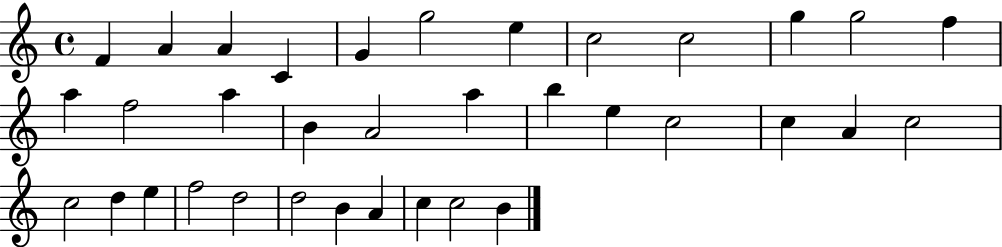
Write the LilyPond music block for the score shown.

{
  \clef treble
  \time 4/4
  \defaultTimeSignature
  \key c \major
  f'4 a'4 a'4 c'4 | g'4 g''2 e''4 | c''2 c''2 | g''4 g''2 f''4 | \break a''4 f''2 a''4 | b'4 a'2 a''4 | b''4 e''4 c''2 | c''4 a'4 c''2 | \break c''2 d''4 e''4 | f''2 d''2 | d''2 b'4 a'4 | c''4 c''2 b'4 | \break \bar "|."
}